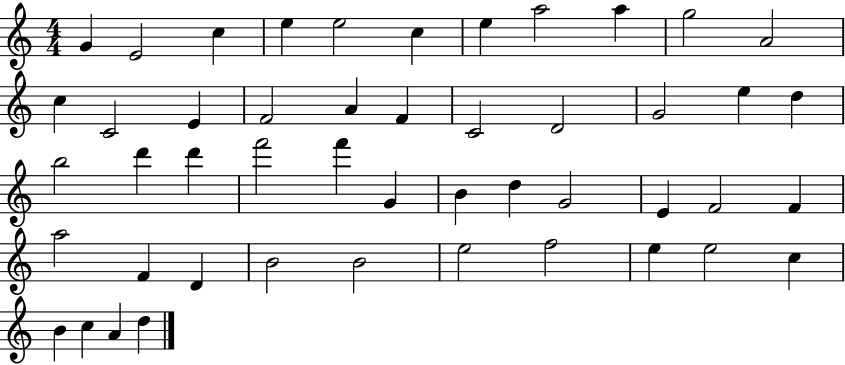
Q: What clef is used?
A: treble